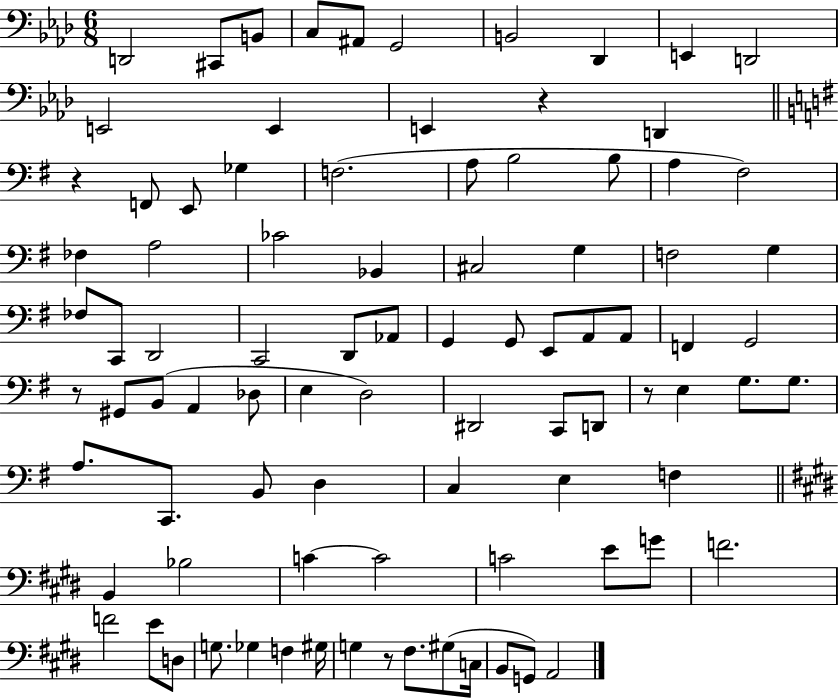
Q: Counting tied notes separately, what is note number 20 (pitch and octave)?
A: B3